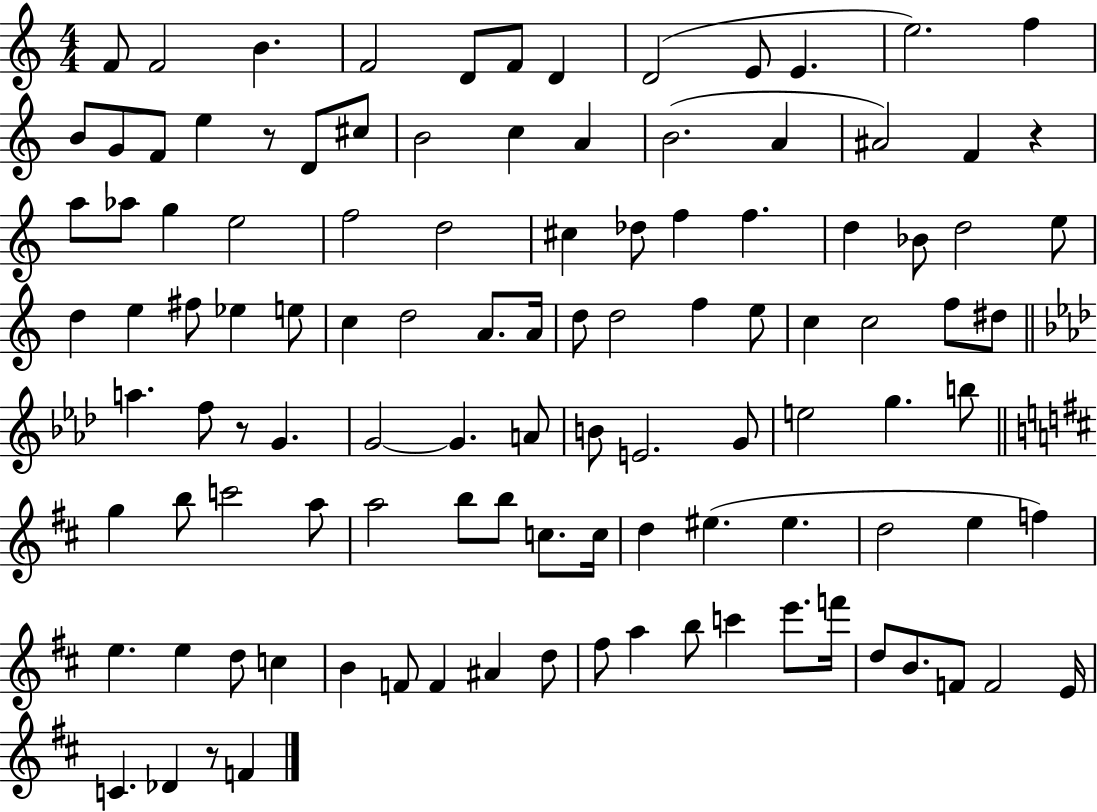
{
  \clef treble
  \numericTimeSignature
  \time 4/4
  \key c \major
  f'8 f'2 b'4. | f'2 d'8 f'8 d'4 | d'2( e'8 e'4. | e''2.) f''4 | \break b'8 g'8 f'8 e''4 r8 d'8 cis''8 | b'2 c''4 a'4 | b'2.( a'4 | ais'2) f'4 r4 | \break a''8 aes''8 g''4 e''2 | f''2 d''2 | cis''4 des''8 f''4 f''4. | d''4 bes'8 d''2 e''8 | \break d''4 e''4 fis''8 ees''4 e''8 | c''4 d''2 a'8. a'16 | d''8 d''2 f''4 e''8 | c''4 c''2 f''8 dis''8 | \break \bar "||" \break \key aes \major a''4. f''8 r8 g'4. | g'2~ g'4. a'8 | b'8 e'2. g'8 | e''2 g''4. b''8 | \break \bar "||" \break \key d \major g''4 b''8 c'''2 a''8 | a''2 b''8 b''8 c''8. c''16 | d''4 eis''4.( eis''4. | d''2 e''4 f''4) | \break e''4. e''4 d''8 c''4 | b'4 f'8 f'4 ais'4 d''8 | fis''8 a''4 b''8 c'''4 e'''8. f'''16 | d''8 b'8. f'8 f'2 e'16 | \break c'4. des'4 r8 f'4 | \bar "|."
}